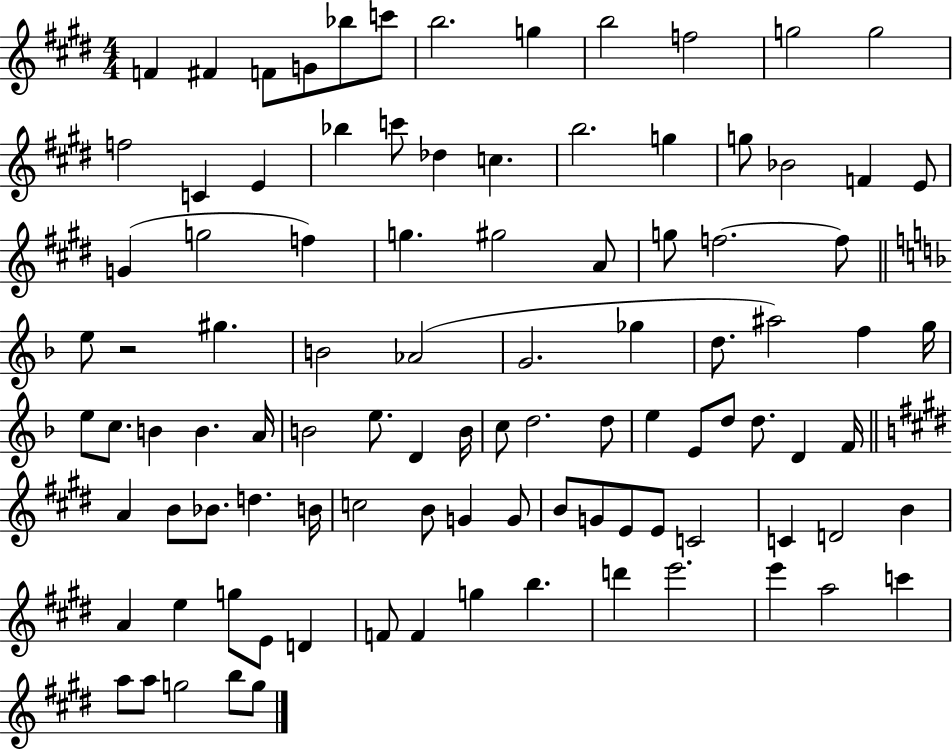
F4/q F#4/q F4/e G4/e Bb5/e C6/e B5/h. G5/q B5/h F5/h G5/h G5/h F5/h C4/q E4/q Bb5/q C6/e Db5/q C5/q. B5/h. G5/q G5/e Bb4/h F4/q E4/e G4/q G5/h F5/q G5/q. G#5/h A4/e G5/e F5/h. F5/e E5/e R/h G#5/q. B4/h Ab4/h G4/h. Gb5/q D5/e. A#5/h F5/q G5/s E5/e C5/e. B4/q B4/q. A4/s B4/h E5/e. D4/q B4/s C5/e D5/h. D5/e E5/q E4/e D5/e D5/e. D4/q F4/s A4/q B4/e Bb4/e. D5/q. B4/s C5/h B4/e G4/q G4/e B4/e G4/e E4/e E4/e C4/h C4/q D4/h B4/q A4/q E5/q G5/e E4/e D4/q F4/e F4/q G5/q B5/q. D6/q E6/h. E6/q A5/h C6/q A5/e A5/e G5/h B5/e G5/e